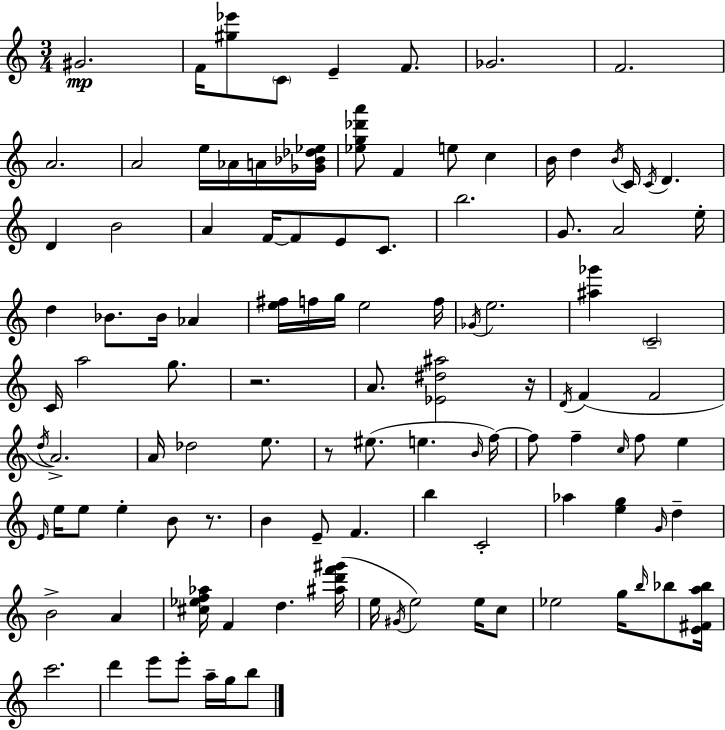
X:1
T:
M:3/4
L:1/8
K:C
!mp!^G6 | F/2 [^g_e'] C !tenuto!=E2 F3/2 | _G6 | F6 |
A6 | A4 e/2 _A/2 =A/2 [_G_B_d_e]/2 | [_eg_d'a'] F2 =e c2 | B/2 d2 {/B/2} C/2 {/C/2} D3 |
D2 B4 | A2 F/2- F E C3/2 | b6 | G3/2 A4 .e/2 |
d2 _B3/2 _B/2 _A2 | [e^f]/2 =f/2 g/2 e4 =f/2 | {/_G/2} e6 | [^a_g']2 !tenuto!C4 |
C/2 a4 g3/2 | z6 | A3/2 [_E^d^a]4 z/2 | {/D/2} (F2 F4 |
{/d/2} !accent!A6) | A/2 _d4 e3/2 | z (^e3/2 =e3 {B/2} f/2-) | f !tenuto!f2 {c/2} f e2 |
{E/2} e/2 e .e2 B z3/2 | B2 !tenuto!E F3 | b2 .C4 | _a2 [eg]2 {G/2} !tenuto!d2 |
!accent!B4 A2 | [^c_ef_a]/2 F2 d3 ([^ad'f'^g']/2 | e/2 {/^G/2} e4) e/2 c | _e4 g/2 {b/2} _b [=E^Fa_b]/2 |
c'6 | d'2 e' .e' !tenuto!a/2 g/2 b |]